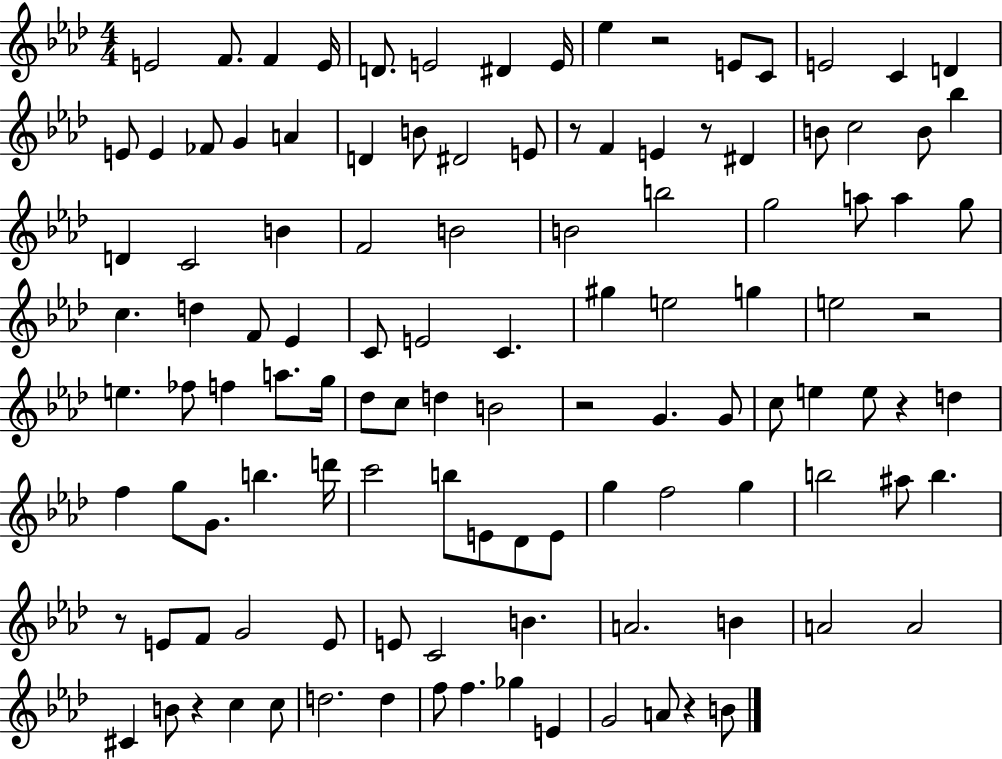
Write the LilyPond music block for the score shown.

{
  \clef treble
  \numericTimeSignature
  \time 4/4
  \key aes \major
  e'2 f'8. f'4 e'16 | d'8. e'2 dis'4 e'16 | ees''4 r2 e'8 c'8 | e'2 c'4 d'4 | \break e'8 e'4 fes'8 g'4 a'4 | d'4 b'8 dis'2 e'8 | r8 f'4 e'4 r8 dis'4 | b'8 c''2 b'8 bes''4 | \break d'4 c'2 b'4 | f'2 b'2 | b'2 b''2 | g''2 a''8 a''4 g''8 | \break c''4. d''4 f'8 ees'4 | c'8 e'2 c'4. | gis''4 e''2 g''4 | e''2 r2 | \break e''4. fes''8 f''4 a''8. g''16 | des''8 c''8 d''4 b'2 | r2 g'4. g'8 | c''8 e''4 e''8 r4 d''4 | \break f''4 g''8 g'8. b''4. d'''16 | c'''2 b''8 e'8 des'8 e'8 | g''4 f''2 g''4 | b''2 ais''8 b''4. | \break r8 e'8 f'8 g'2 e'8 | e'8 c'2 b'4. | a'2. b'4 | a'2 a'2 | \break cis'4 b'8 r4 c''4 c''8 | d''2. d''4 | f''8 f''4. ges''4 e'4 | g'2 a'8 r4 b'8 | \break \bar "|."
}